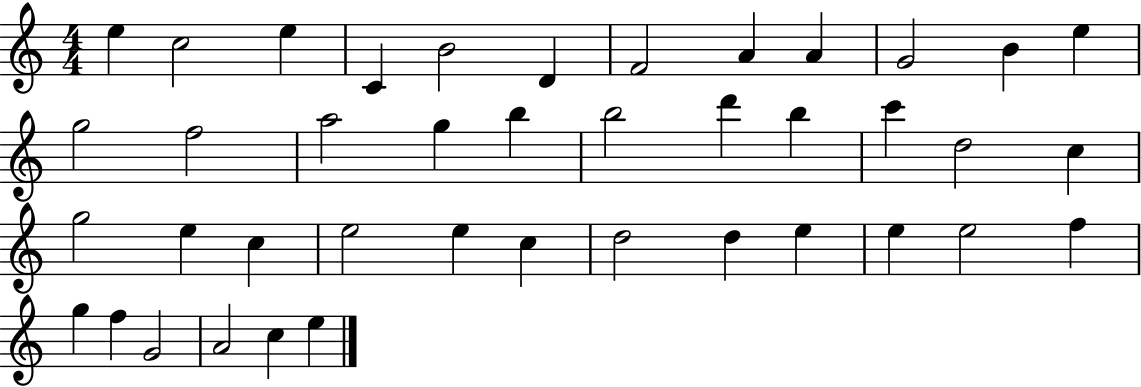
E5/q C5/h E5/q C4/q B4/h D4/q F4/h A4/q A4/q G4/h B4/q E5/q G5/h F5/h A5/h G5/q B5/q B5/h D6/q B5/q C6/q D5/h C5/q G5/h E5/q C5/q E5/h E5/q C5/q D5/h D5/q E5/q E5/q E5/h F5/q G5/q F5/q G4/h A4/h C5/q E5/q